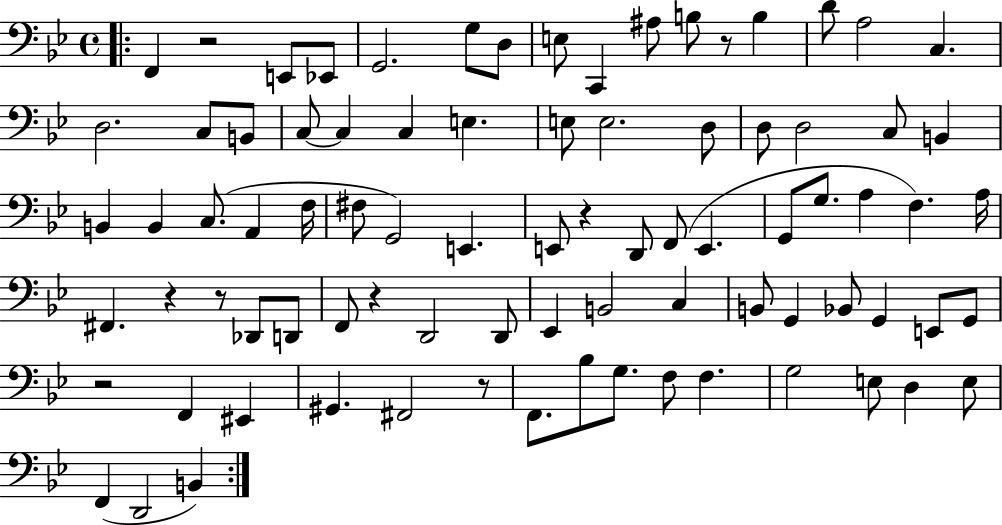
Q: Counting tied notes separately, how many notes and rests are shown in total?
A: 84